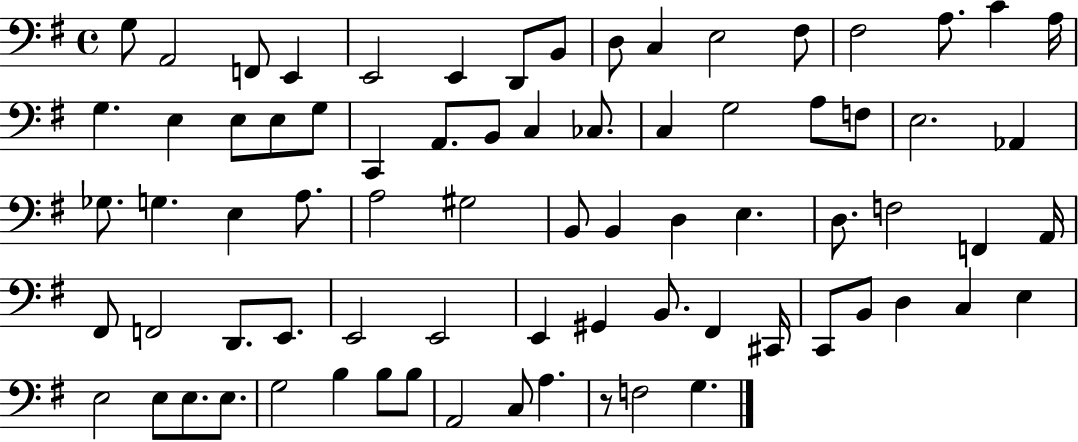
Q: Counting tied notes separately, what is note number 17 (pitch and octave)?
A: G3